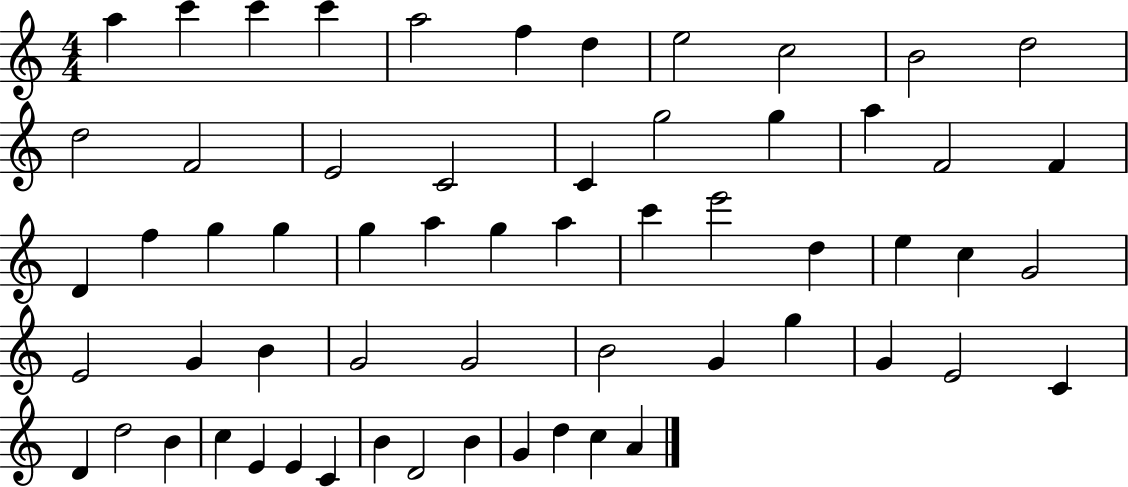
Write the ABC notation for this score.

X:1
T:
M:4/4
L:1/8
K:C
a2 c'2 c'2 c'2 | a4 f2 d2 | e4 c4 | B4 d4 |
d4 F4 | E4 C4 | C2 g4 g2 | a2 F4 F2 |
D2 f2 g2 g2 | g2 a2 g2 a2 | c'2 e'4 d2 | e2 c2 G4 |
E4 G2 B2 | G4 G4 | B4 G2 g2 | G2 E4 C2 |
D2 d4 B2 | c2 E2 E2 C2 | B2 D4 B2 | G2 d2 c2 A2 |]